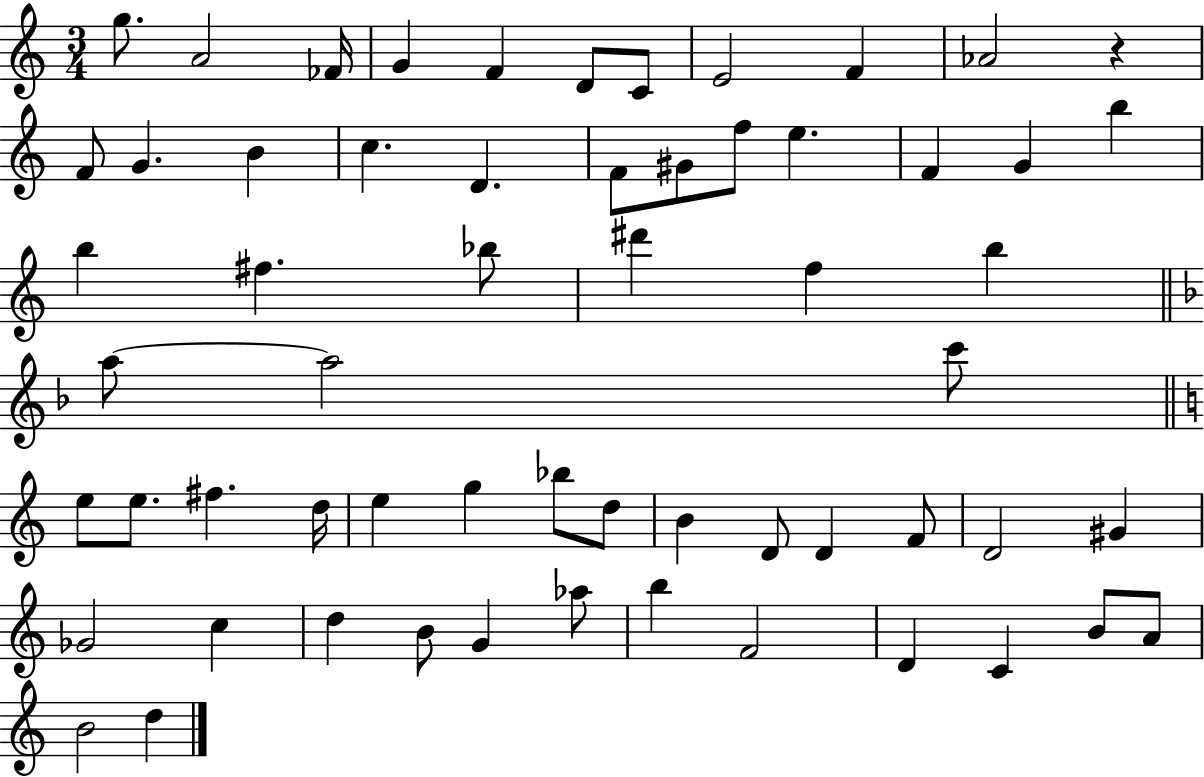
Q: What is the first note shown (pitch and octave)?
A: G5